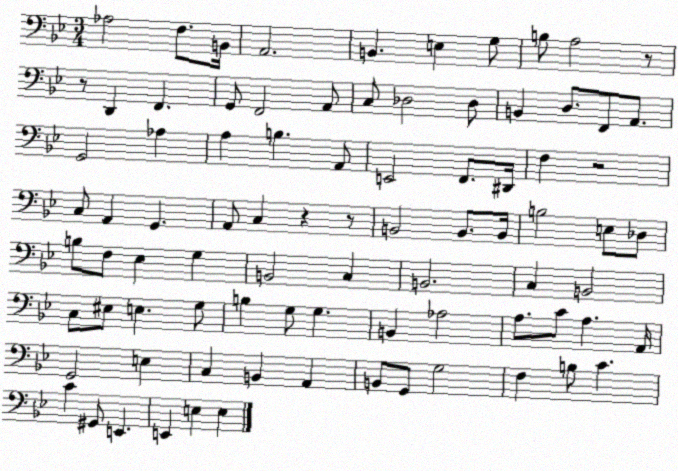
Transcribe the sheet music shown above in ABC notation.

X:1
T:
M:3/4
L:1/8
K:Bb clef=bass
_A,4 F,3/2 =B,,/2 | A,,6 | =B,,3 =E,2 G, | =B, A,4 z |
z D,,2 F,,3 | G,, F,,4 A,, | C, _D,4 _D, | =B,,2 D,3/2 F,, A,,3/2 |
G,,4 _A,2 | A,2 =B,3 A,, | =E,,4 F,,3/2 ^D,,/2 | F,2 z4 |
C, A,,2 G,,3 | A,, C,2 z2 z | =B,,4 =B,,3/2 =B,,/2 | =B,4 =E, _D, |
=B, F, E,2 G,2 | =B,,4 C,2 | =B,,6 | C,2 =B,,4 |
C, ^E, =E,3 G, | =B,2 G, G,3 | =B,,2 _A,4 | A,3/2 C A,3 A,,/2 |
G,,4 =E,2 | C,2 =B,,2 A,,2 | =B,, G,, G,4 | F,2 =B, C3 |
C2 ^G,, =E,,3 | =E,,2 =E,2 =E,2 |]